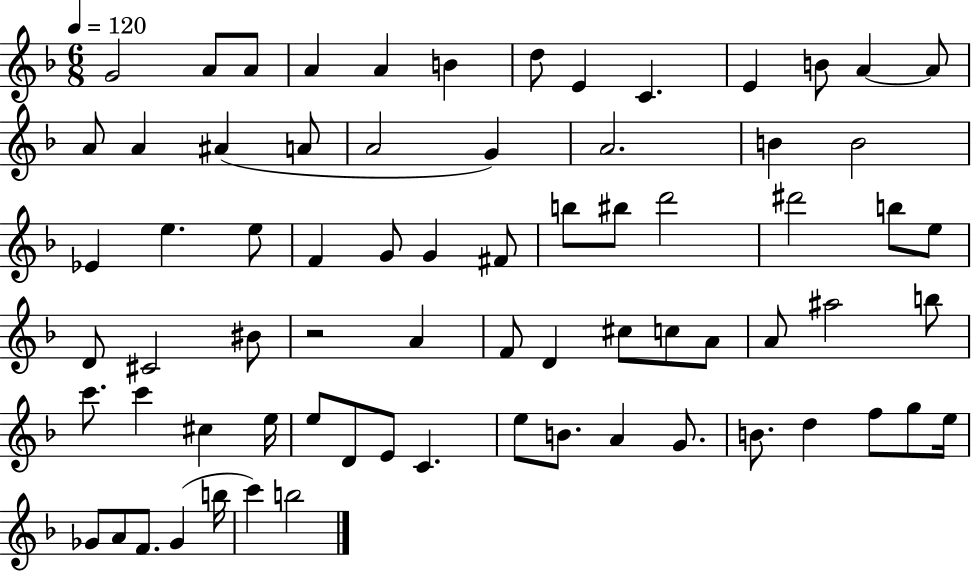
{
  \clef treble
  \numericTimeSignature
  \time 6/8
  \key f \major
  \tempo 4 = 120
  g'2 a'8 a'8 | a'4 a'4 b'4 | d''8 e'4 c'4. | e'4 b'8 a'4~ a'8 | \break a'8 a'4 ais'4( a'8 | a'2 g'4) | a'2. | b'4 b'2 | \break ees'4 e''4. e''8 | f'4 g'8 g'4 fis'8 | b''8 bis''8 d'''2 | dis'''2 b''8 e''8 | \break d'8 cis'2 bis'8 | r2 a'4 | f'8 d'4 cis''8 c''8 a'8 | a'8 ais''2 b''8 | \break c'''8. c'''4 cis''4 e''16 | e''8 d'8 e'8 c'4. | e''8 b'8. a'4 g'8. | b'8. d''4 f''8 g''8 e''16 | \break ges'8 a'8 f'8. ges'4( b''16 | c'''4) b''2 | \bar "|."
}